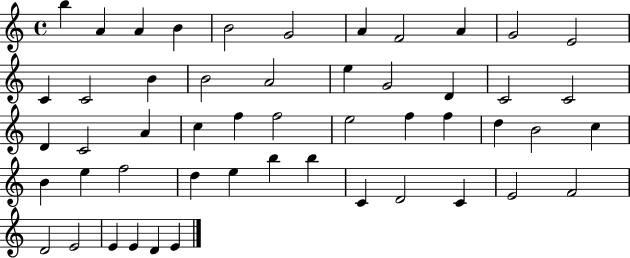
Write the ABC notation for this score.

X:1
T:
M:C
L:1/8
K:C
b2 A2 A2 B2 | B4 G4 | A2 F4 A2 | G4 E4 |
C2 C4 B2 | B4 A4 | e2 G4 D2 | C4 C4 |
D2 C4 A2 | c2 f2 f4 | e4 f2 f2 | d2 B4 c2 |
B2 e2 f4 | d2 e2 b2 b2 | C2 D4 C2 | E4 F4 |
D4 E4 | E2 E2 D2 E2 |]